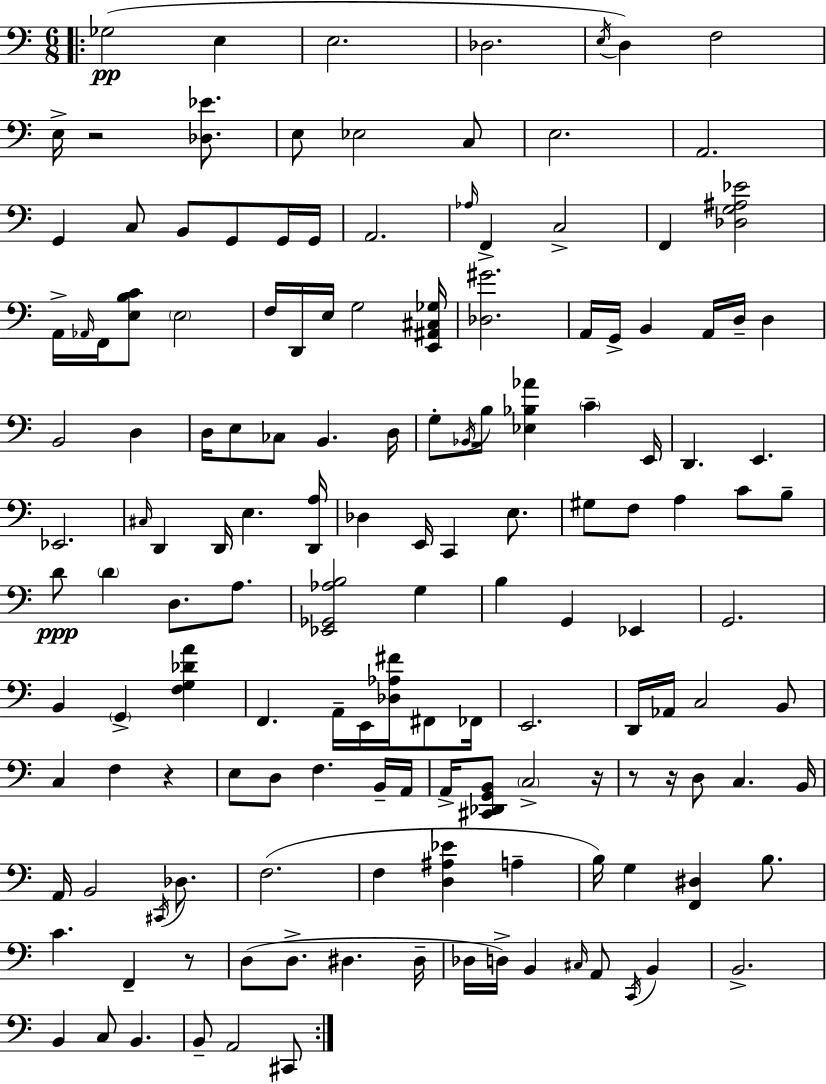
Gb3/h E3/q E3/h. Db3/h. {E3/s} D3/q F3/h E3/s R/h [Db3,Eb4]/e. E3/e Eb3/h C3/e E3/h. A2/h. G2/q C3/e B2/e G2/e G2/s G2/s A2/h. {Ab3/s} F2/q C3/h F2/q [Db3,G3,A#3,Eb4]/h A2/s {Ab2/s} F2/s [E3,B3,C4]/e E3/h F3/s D2/s E3/s G3/h [E2,A#2,C#3,Gb3]/s [Db3,G#4]/h. A2/s G2/s B2/q A2/s D3/s D3/q B2/h D3/q D3/s E3/e Cb3/e B2/q. D3/s G3/e {Bb2/s} B3/s [Eb3,Bb3,Ab4]/q C4/q E2/s D2/q. E2/q. Eb2/h. {C#3/s} D2/q D2/s E3/q. [D2,A3]/s Db3/q E2/s C2/q E3/e. G#3/e F3/e A3/q C4/e B3/e D4/e D4/q D3/e. A3/e. [Eb2,Gb2,Ab3,B3]/h G3/q B3/q G2/q Eb2/q G2/h. B2/q G2/q [F3,G3,Db4,A4]/q F2/q. A2/s E2/s [Db3,Ab3,F#4]/s F#2/e Fb2/s E2/h. D2/s Ab2/s C3/h B2/e C3/q F3/q R/q E3/e D3/e F3/q. B2/s A2/s A2/s [C#2,Db2,G2,B2]/e C3/h R/s R/e R/s D3/e C3/q. B2/s A2/s B2/h {C#2/s} Db3/e. F3/h. F3/q [D3,A#3,Eb4]/q A3/q B3/s G3/q [F2,D#3]/q B3/e. C4/q. F2/q R/e D3/e D3/e. D#3/q. D#3/s Db3/s D3/s B2/q {C#3/s} A2/e {C2/s} B2/q B2/h. B2/q C3/e B2/q. B2/e A2/h C#2/e